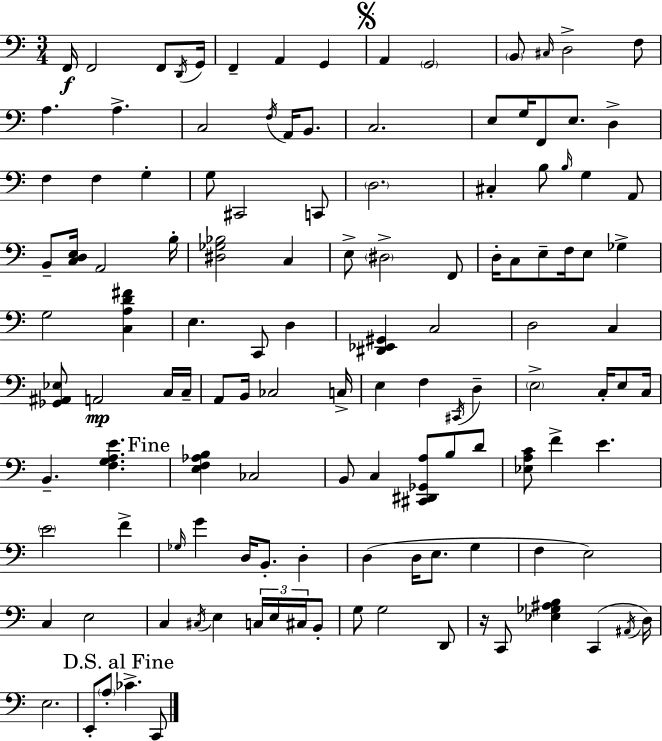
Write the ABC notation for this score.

X:1
T:
M:3/4
L:1/8
K:C clef=bass
!f!F,,/2 F,,4 F,, {/D,,/2} G,,/2 | !tenuto!F,,2 A,,2 G,,2 !segno!| A,,2 G,,4 | B,, {^C,/2} !accent!D,4 F, |
A,3 !accent!A,3 | C,4 {/F,/2} A,,/2 B,,3/2 | C,6 | E, G,/2 F,, E,3/2 !accent!D,2 |
F,2 F,2 .G,2 | G, ^C,,4 =C,, | D,6 | .^C,2 B, {B,/2} G,2 A,, |
!tenuto!B,, [C,D,E,]/2 A,,4 .B,/2 | [^D,_G,_B,]4 C,2 | !accent!E, !accent!^D,4 F,, | .D,/2 C, !tenuto!E, F,/2 E, !accent!_G,2 |
G,4 [C,A,D^F]2 | E,3 C,, D,2 | [^D,,_E,,^G,,]2 C,4 | D,4 C,2 |
[_G,,^A,,_E,] !mp!=A,,4 C,/2 !tenuto!C,/2 | A,, B,,/2 _C,4 !accent!=C,/2 | E,2 F,2 {/^C,,/2} !tenuto!D,2 | !accent!E,4 .C,/2 E, C,/2 |
!tenuto!B,,3 [F,G,A,E]3 "^Fine"| [E,F,_A,B,]2 _C,4 | B,, C,2 [^C,,^D,,_G,,A,] B, =D | [_E,A,C] !accent!F2 =E3 |
E4 !accent!F2 | {_G,/2} =G2 D,/2 .B,,3/2 .D,2 | (D,2 D,/2 E,3/2 G,2 | F,2 E,4) |
C,2 E,4 | C,2 {/^C,/2} E,2 (3=C,/2 E,/2 ^C,/2 .B,, | G, G,4 D,, | z/2 C,, [_E,_G,^A,B,]2 (C,,2 {/^A,,/2} D,/2) |
E,6 | .E,, .A, !accent!_C3 =C,, "^D.S. al Fine"|]